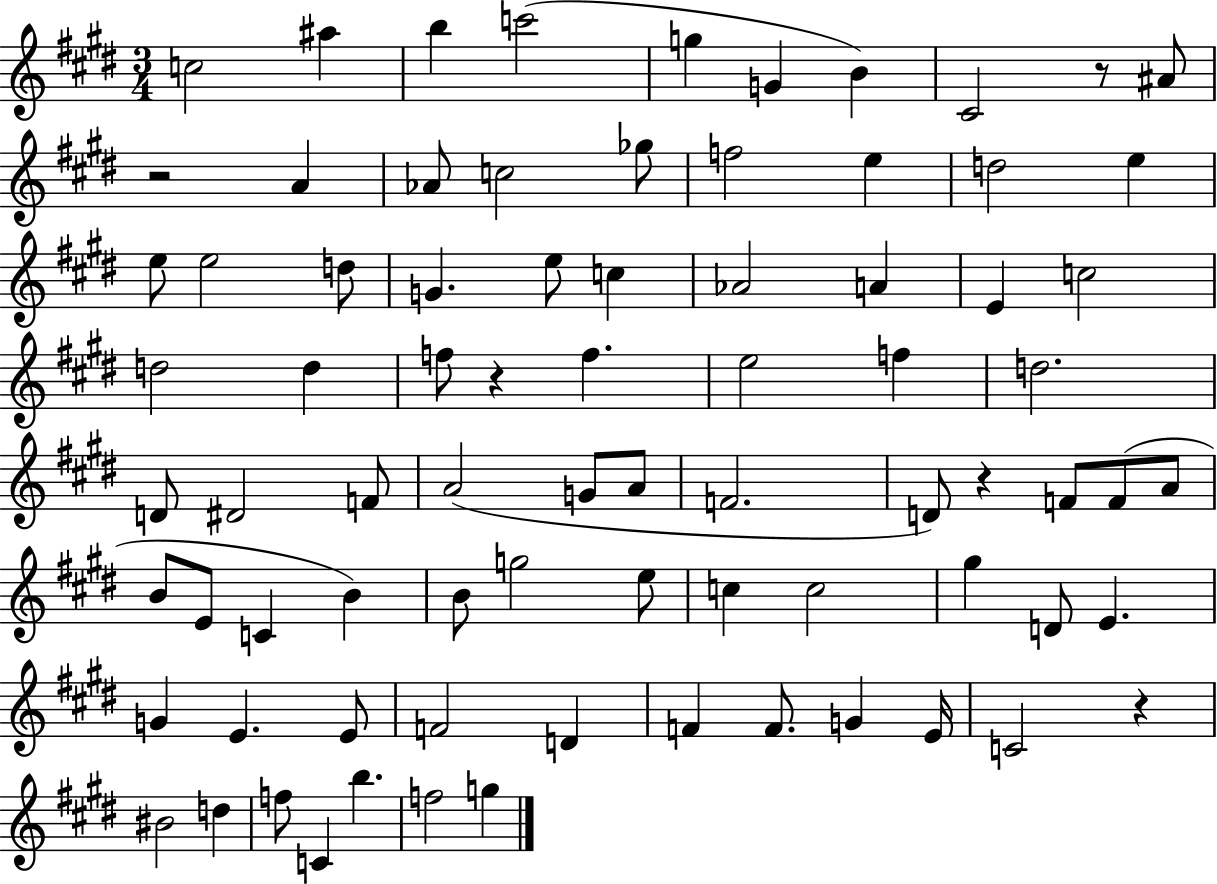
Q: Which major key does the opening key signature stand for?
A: E major